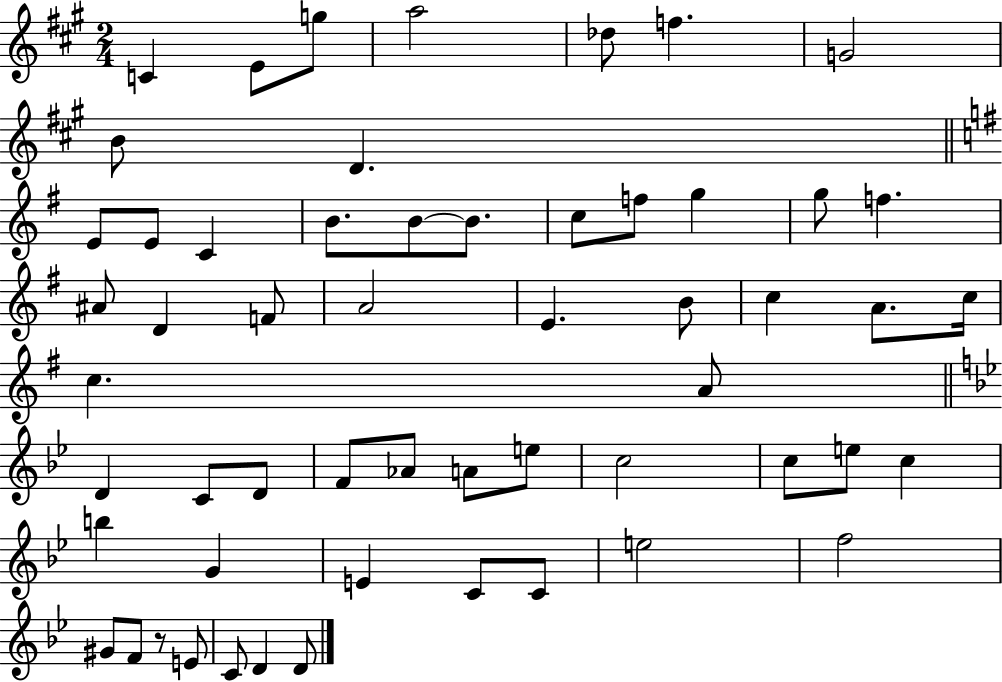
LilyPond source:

{
  \clef treble
  \numericTimeSignature
  \time 2/4
  \key a \major
  c'4 e'8 g''8 | a''2 | des''8 f''4. | g'2 | \break b'8 d'4. | \bar "||" \break \key e \minor e'8 e'8 c'4 | b'8. b'8~ b'8. | c''8 f''8 g''4 | g''8 f''4. | \break ais'8 d'4 f'8 | a'2 | e'4. b'8 | c''4 a'8. c''16 | \break c''4. a'8 | \bar "||" \break \key bes \major d'4 c'8 d'8 | f'8 aes'8 a'8 e''8 | c''2 | c''8 e''8 c''4 | \break b''4 g'4 | e'4 c'8 c'8 | e''2 | f''2 | \break gis'8 f'8 r8 e'8 | c'8 d'4 d'8 | \bar "|."
}